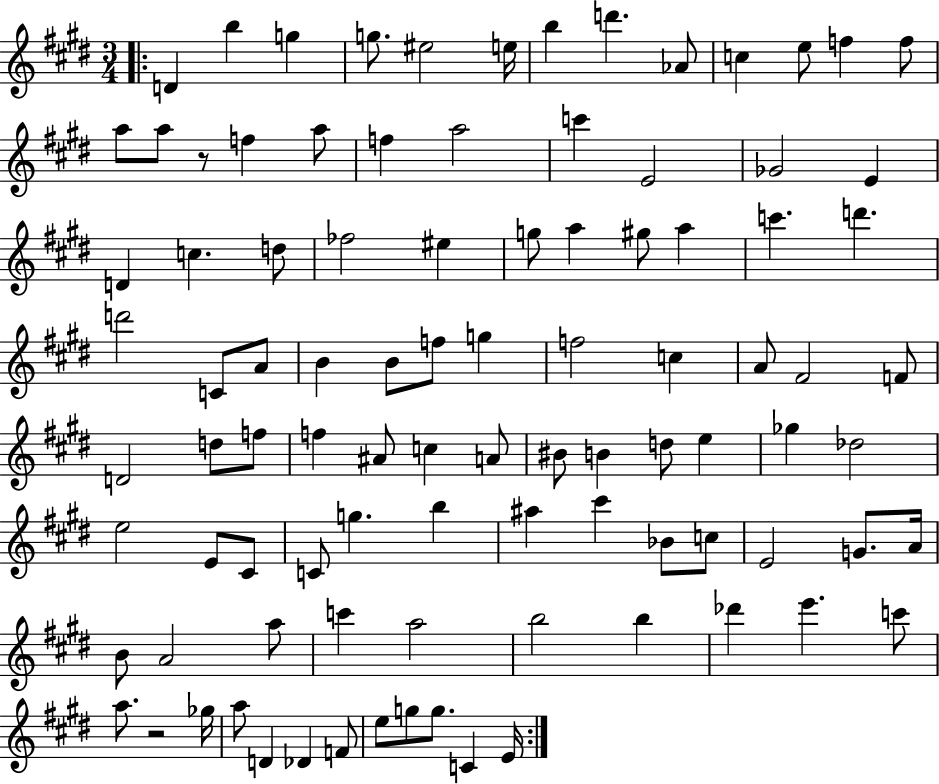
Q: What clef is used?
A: treble